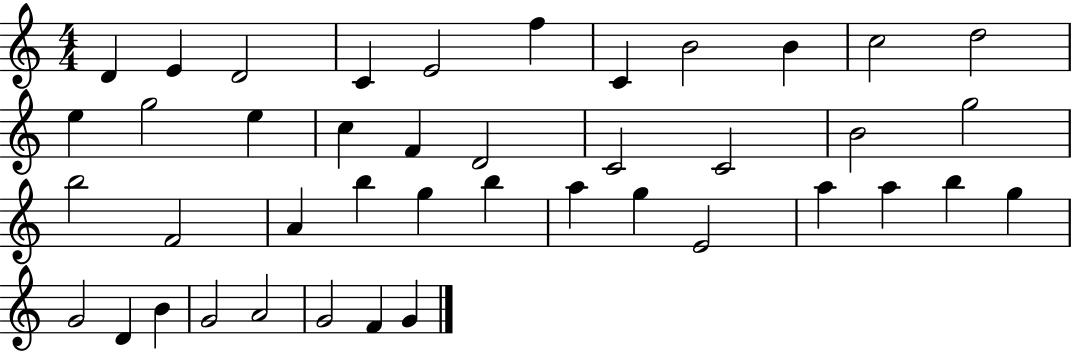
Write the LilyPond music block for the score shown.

{
  \clef treble
  \numericTimeSignature
  \time 4/4
  \key c \major
  d'4 e'4 d'2 | c'4 e'2 f''4 | c'4 b'2 b'4 | c''2 d''2 | \break e''4 g''2 e''4 | c''4 f'4 d'2 | c'2 c'2 | b'2 g''2 | \break b''2 f'2 | a'4 b''4 g''4 b''4 | a''4 g''4 e'2 | a''4 a''4 b''4 g''4 | \break g'2 d'4 b'4 | g'2 a'2 | g'2 f'4 g'4 | \bar "|."
}